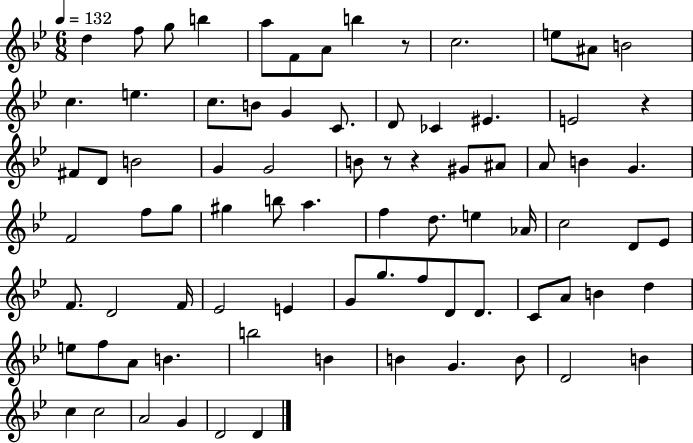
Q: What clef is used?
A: treble